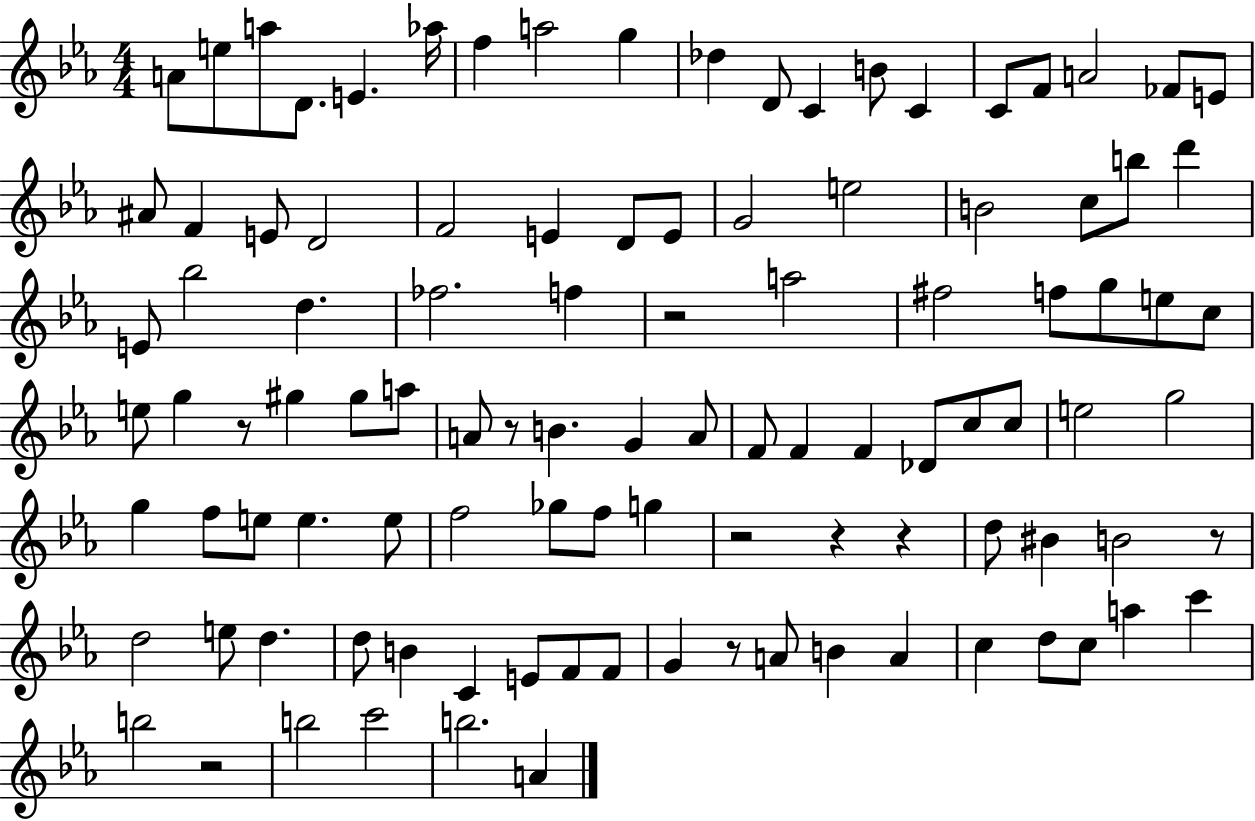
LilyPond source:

{
  \clef treble
  \numericTimeSignature
  \time 4/4
  \key ees \major
  a'8 e''8 a''8 d'8. e'4. aes''16 | f''4 a''2 g''4 | des''4 d'8 c'4 b'8 c'4 | c'8 f'8 a'2 fes'8 e'8 | \break ais'8 f'4 e'8 d'2 | f'2 e'4 d'8 e'8 | g'2 e''2 | b'2 c''8 b''8 d'''4 | \break e'8 bes''2 d''4. | fes''2. f''4 | r2 a''2 | fis''2 f''8 g''8 e''8 c''8 | \break e''8 g''4 r8 gis''4 gis''8 a''8 | a'8 r8 b'4. g'4 a'8 | f'8 f'4 f'4 des'8 c''8 c''8 | e''2 g''2 | \break g''4 f''8 e''8 e''4. e''8 | f''2 ges''8 f''8 g''4 | r2 r4 r4 | d''8 bis'4 b'2 r8 | \break d''2 e''8 d''4. | d''8 b'4 c'4 e'8 f'8 f'8 | g'4 r8 a'8 b'4 a'4 | c''4 d''8 c''8 a''4 c'''4 | \break b''2 r2 | b''2 c'''2 | b''2. a'4 | \bar "|."
}